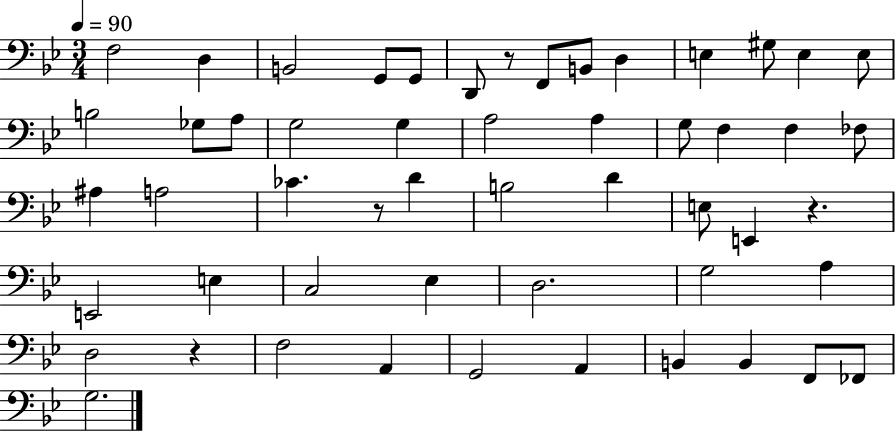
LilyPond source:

{
  \clef bass
  \numericTimeSignature
  \time 3/4
  \key bes \major
  \tempo 4 = 90
  f2 d4 | b,2 g,8 g,8 | d,8 r8 f,8 b,8 d4 | e4 gis8 e4 e8 | \break b2 ges8 a8 | g2 g4 | a2 a4 | g8 f4 f4 fes8 | \break ais4 a2 | ces'4. r8 d'4 | b2 d'4 | e8 e,4 r4. | \break e,2 e4 | c2 ees4 | d2. | g2 a4 | \break d2 r4 | f2 a,4 | g,2 a,4 | b,4 b,4 f,8 fes,8 | \break g2. | \bar "|."
}